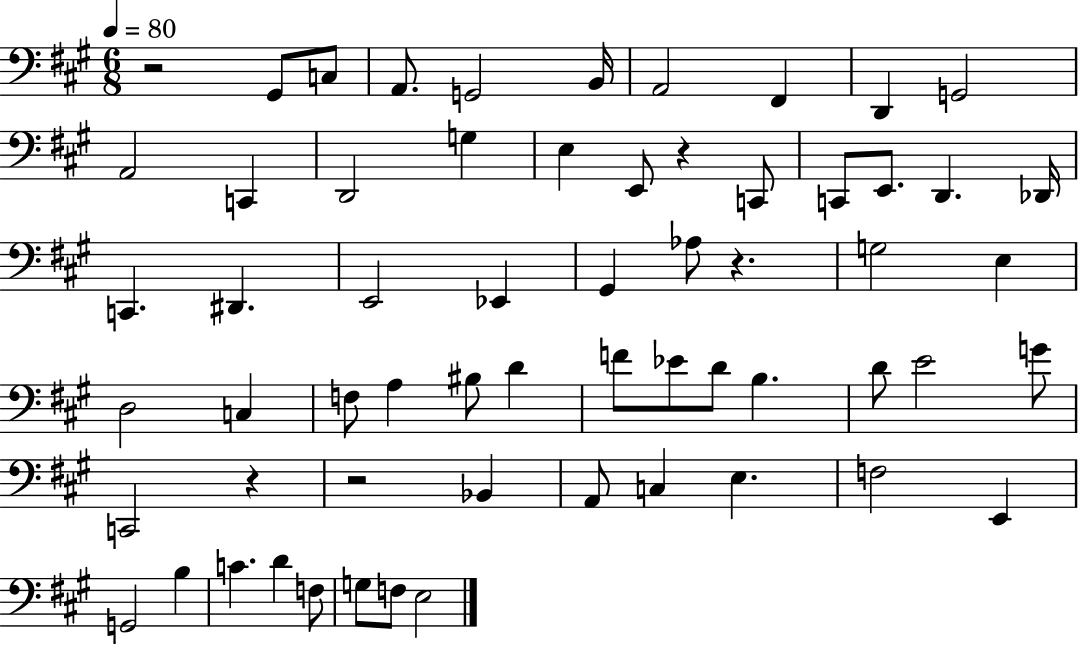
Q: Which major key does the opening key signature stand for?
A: A major